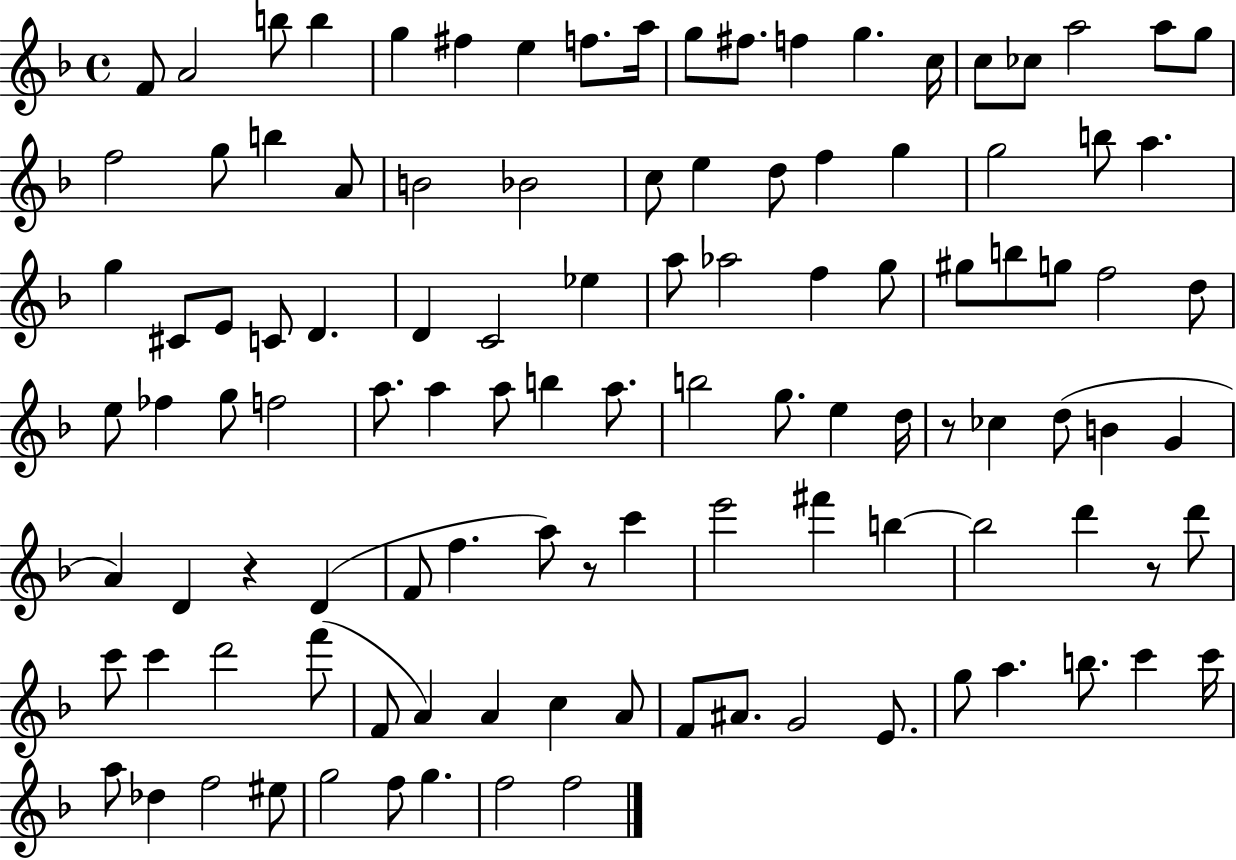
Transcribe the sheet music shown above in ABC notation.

X:1
T:
M:C
L:1/8
K:F
F A4 =b =b2 | g2 ^f2 e2 =f3/2 a/2 | g ^f3/2 =f2 g3 c/2 | c _c a4 a g |
f4 g =b2 A | =B4 _B4 | c e2 d f2 g2 | g4 =b a3 |
g2 ^C E =C D3 | D2 C4 _e2 | a _a4 f2 g | ^g =b =g f4 d |
e _f2 g =f4 | a3/2 a2 a =b2 a3/2 | =b4 g3/2 e2 d/2 | z _c2 (d =B2 G2 |
A2) D2 z2 (D2 | F f3 a) z c'2 | e'4 ^f'2 =b2- | =b4 d'2 z d' |
c' c'2 d'4 (f' | F A2) A2 c2 A | F ^A3/2 G4 E3/2 | g a3 =b3/2 c'2 c'/2 |
a _d2 f4 ^e | g4 f g3 | f4 f4 |]